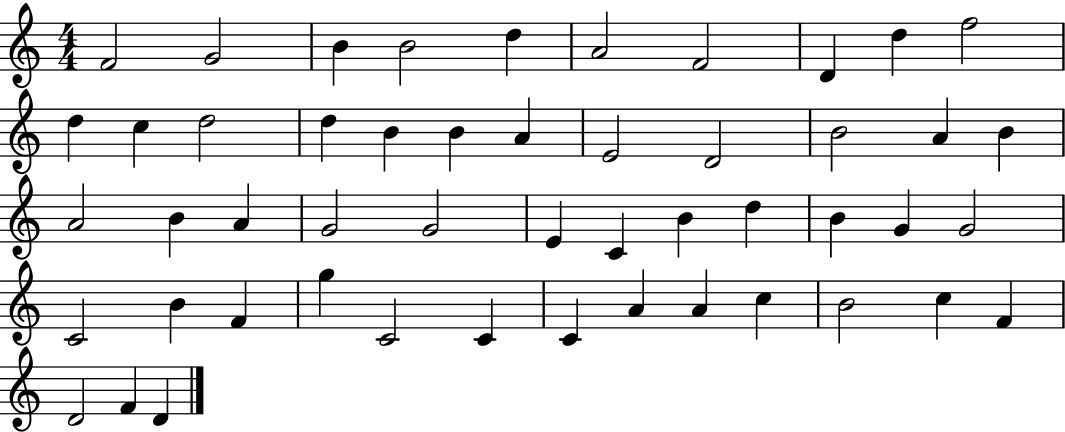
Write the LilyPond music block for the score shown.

{
  \clef treble
  \numericTimeSignature
  \time 4/4
  \key c \major
  f'2 g'2 | b'4 b'2 d''4 | a'2 f'2 | d'4 d''4 f''2 | \break d''4 c''4 d''2 | d''4 b'4 b'4 a'4 | e'2 d'2 | b'2 a'4 b'4 | \break a'2 b'4 a'4 | g'2 g'2 | e'4 c'4 b'4 d''4 | b'4 g'4 g'2 | \break c'2 b'4 f'4 | g''4 c'2 c'4 | c'4 a'4 a'4 c''4 | b'2 c''4 f'4 | \break d'2 f'4 d'4 | \bar "|."
}